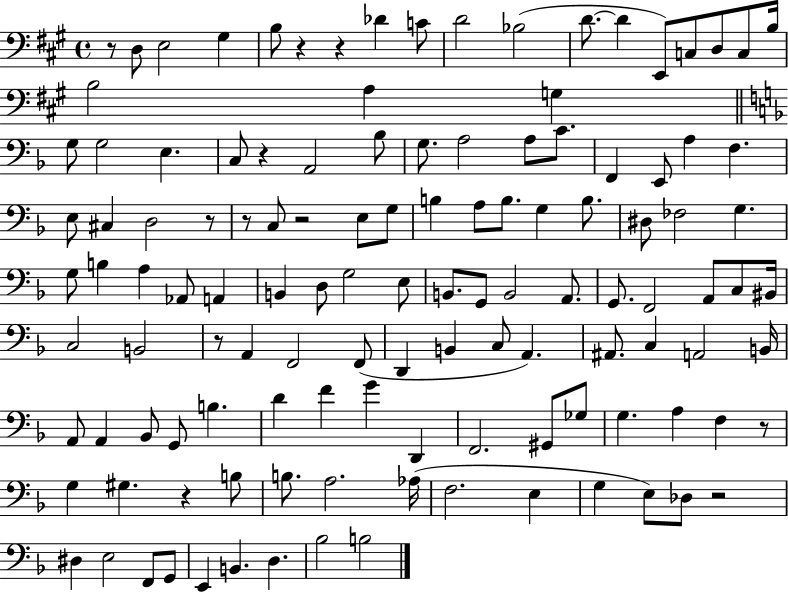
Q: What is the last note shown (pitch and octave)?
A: B3